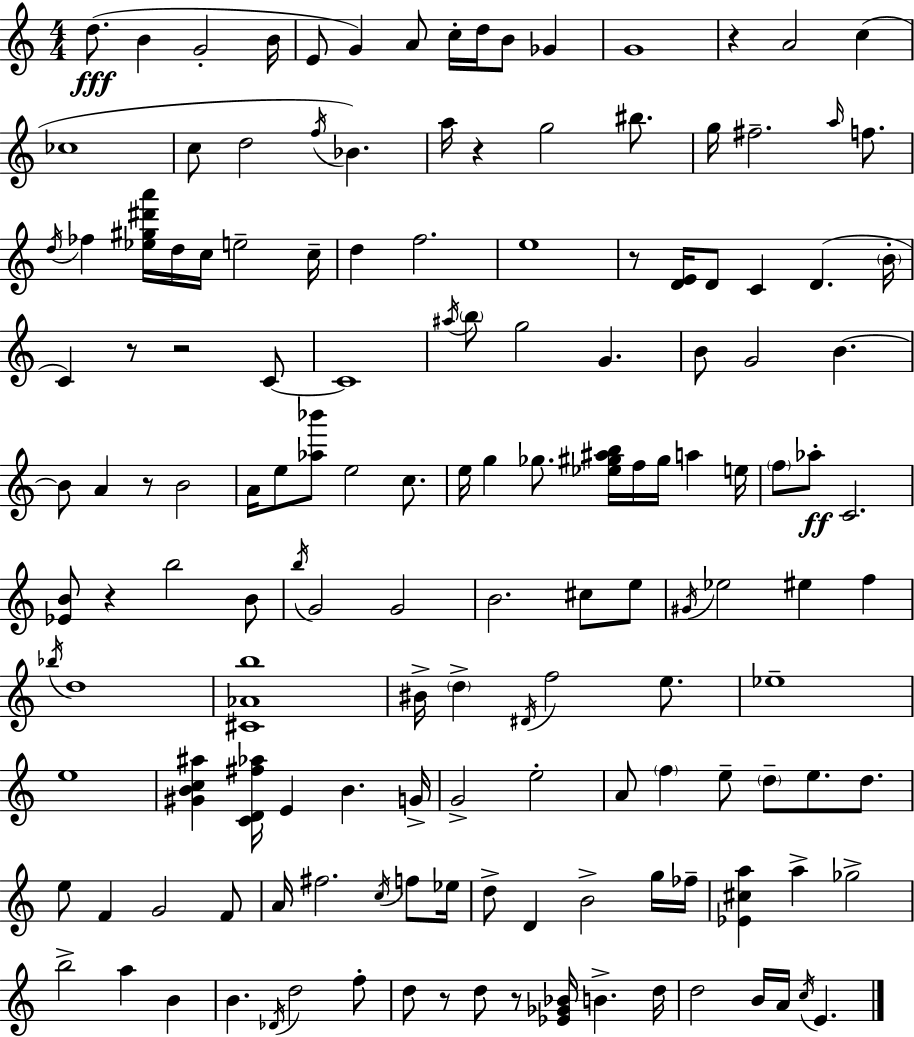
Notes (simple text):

D5/e. B4/q G4/h B4/s E4/e G4/q A4/e C5/s D5/s B4/e Gb4/q G4/w R/q A4/h C5/q Cb5/w C5/e D5/h {F5/s} Bb4/q. A5/s R/q G5/h B#5/e. G5/s F#5/h. {A5/s} F5/e. {D5/s} Fb5/q [Eb5,G#5,D#6,A6]/s D5/s C5/s E5/h C5/s D5/q F5/h. E5/w R/e [D4,E4]/s D4/e C4/q D4/q. B4/s C4/q R/e R/h C4/e C4/w {A#5/s} B5/e G5/h G4/q. B4/e G4/h B4/q. B4/e A4/q R/e B4/h A4/s E5/e [Ab5,Bb6]/e E5/h C5/e. E5/s G5/q Gb5/e. [Eb5,G#5,A#5,B5]/s F5/s G#5/s A5/q E5/s F5/e Ab5/e C4/h. [Eb4,B4]/e R/q B5/h B4/e {B5/s} G4/h G4/h B4/h. C#5/e E5/e {G#4/s} Eb5/h E#5/q F5/q {Bb5/s} D5/w [C#4,Ab4,B5]/w B#4/s D5/q {D#4/s} F5/h E5/e. Eb5/w E5/w [G#4,B4,C5,A#5]/q [C4,D4,F#5,Ab5]/s E4/q B4/q. G4/s G4/h E5/h A4/e F5/q E5/e D5/e E5/e. D5/e. E5/e F4/q G4/h F4/e A4/s F#5/h. {C5/s} F5/e Eb5/s D5/e D4/q B4/h G5/s Fb5/s [Eb4,C#5,A5]/q A5/q Gb5/h B5/h A5/q B4/q B4/q. {Db4/s} D5/h F5/e D5/e R/e D5/e R/e [Eb4,Gb4,Bb4]/s B4/q. D5/s D5/h B4/s A4/s {C5/s} E4/q.